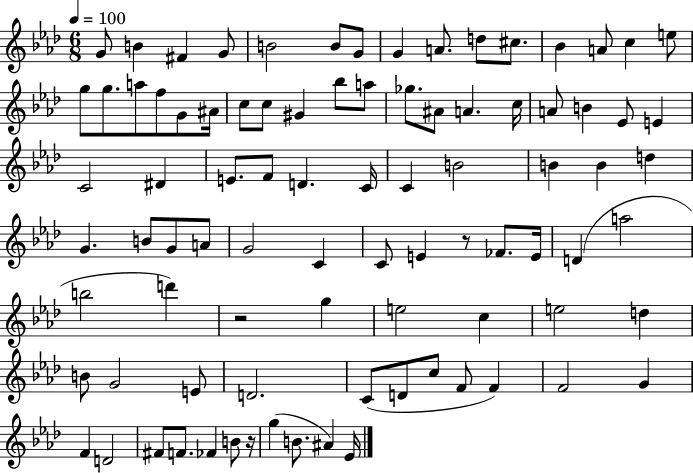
G4/e B4/q F#4/q G4/e B4/h B4/e G4/e G4/q A4/e. D5/e C#5/e. Bb4/q A4/e C5/q E5/e G5/e G5/e. A5/e F5/e G4/e A#4/s C5/e C5/e G#4/q Bb5/e A5/e Gb5/e. A#4/e A4/q. C5/s A4/e B4/q Eb4/e E4/q C4/h D#4/q E4/e. F4/e D4/q. C4/s C4/q B4/h B4/q B4/q D5/q G4/q. B4/e G4/e A4/e G4/h C4/q C4/e E4/q R/e Fb4/e. E4/s D4/q A5/h B5/h D6/q R/h G5/q E5/h C5/q E5/h D5/q B4/e G4/h E4/e D4/h. C4/e D4/e C5/e F4/e F4/q F4/h G4/q F4/q D4/h F#4/e F4/e. Fb4/q B4/e R/s G5/q B4/e. A#4/q Eb4/s